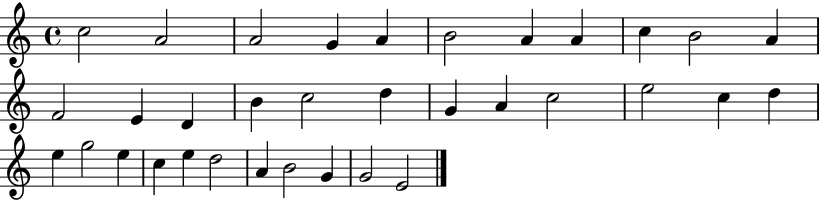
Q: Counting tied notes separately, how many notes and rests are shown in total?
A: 34